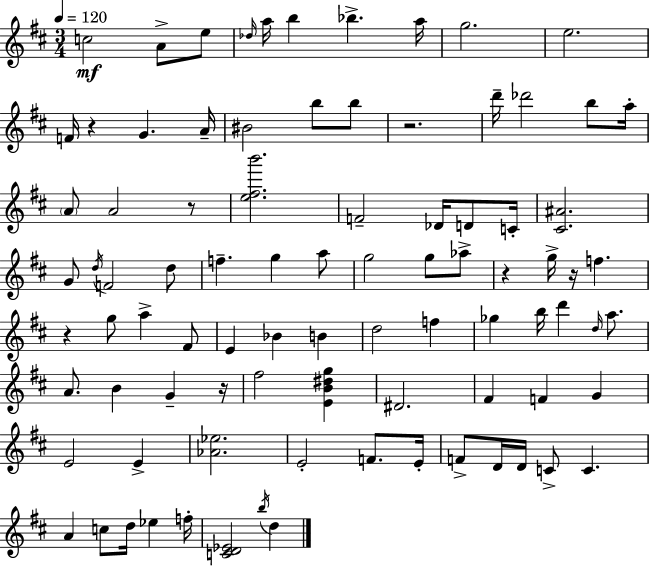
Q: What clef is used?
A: treble